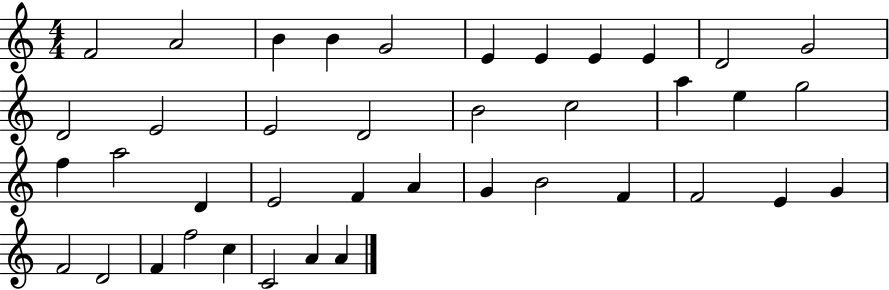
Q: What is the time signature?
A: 4/4